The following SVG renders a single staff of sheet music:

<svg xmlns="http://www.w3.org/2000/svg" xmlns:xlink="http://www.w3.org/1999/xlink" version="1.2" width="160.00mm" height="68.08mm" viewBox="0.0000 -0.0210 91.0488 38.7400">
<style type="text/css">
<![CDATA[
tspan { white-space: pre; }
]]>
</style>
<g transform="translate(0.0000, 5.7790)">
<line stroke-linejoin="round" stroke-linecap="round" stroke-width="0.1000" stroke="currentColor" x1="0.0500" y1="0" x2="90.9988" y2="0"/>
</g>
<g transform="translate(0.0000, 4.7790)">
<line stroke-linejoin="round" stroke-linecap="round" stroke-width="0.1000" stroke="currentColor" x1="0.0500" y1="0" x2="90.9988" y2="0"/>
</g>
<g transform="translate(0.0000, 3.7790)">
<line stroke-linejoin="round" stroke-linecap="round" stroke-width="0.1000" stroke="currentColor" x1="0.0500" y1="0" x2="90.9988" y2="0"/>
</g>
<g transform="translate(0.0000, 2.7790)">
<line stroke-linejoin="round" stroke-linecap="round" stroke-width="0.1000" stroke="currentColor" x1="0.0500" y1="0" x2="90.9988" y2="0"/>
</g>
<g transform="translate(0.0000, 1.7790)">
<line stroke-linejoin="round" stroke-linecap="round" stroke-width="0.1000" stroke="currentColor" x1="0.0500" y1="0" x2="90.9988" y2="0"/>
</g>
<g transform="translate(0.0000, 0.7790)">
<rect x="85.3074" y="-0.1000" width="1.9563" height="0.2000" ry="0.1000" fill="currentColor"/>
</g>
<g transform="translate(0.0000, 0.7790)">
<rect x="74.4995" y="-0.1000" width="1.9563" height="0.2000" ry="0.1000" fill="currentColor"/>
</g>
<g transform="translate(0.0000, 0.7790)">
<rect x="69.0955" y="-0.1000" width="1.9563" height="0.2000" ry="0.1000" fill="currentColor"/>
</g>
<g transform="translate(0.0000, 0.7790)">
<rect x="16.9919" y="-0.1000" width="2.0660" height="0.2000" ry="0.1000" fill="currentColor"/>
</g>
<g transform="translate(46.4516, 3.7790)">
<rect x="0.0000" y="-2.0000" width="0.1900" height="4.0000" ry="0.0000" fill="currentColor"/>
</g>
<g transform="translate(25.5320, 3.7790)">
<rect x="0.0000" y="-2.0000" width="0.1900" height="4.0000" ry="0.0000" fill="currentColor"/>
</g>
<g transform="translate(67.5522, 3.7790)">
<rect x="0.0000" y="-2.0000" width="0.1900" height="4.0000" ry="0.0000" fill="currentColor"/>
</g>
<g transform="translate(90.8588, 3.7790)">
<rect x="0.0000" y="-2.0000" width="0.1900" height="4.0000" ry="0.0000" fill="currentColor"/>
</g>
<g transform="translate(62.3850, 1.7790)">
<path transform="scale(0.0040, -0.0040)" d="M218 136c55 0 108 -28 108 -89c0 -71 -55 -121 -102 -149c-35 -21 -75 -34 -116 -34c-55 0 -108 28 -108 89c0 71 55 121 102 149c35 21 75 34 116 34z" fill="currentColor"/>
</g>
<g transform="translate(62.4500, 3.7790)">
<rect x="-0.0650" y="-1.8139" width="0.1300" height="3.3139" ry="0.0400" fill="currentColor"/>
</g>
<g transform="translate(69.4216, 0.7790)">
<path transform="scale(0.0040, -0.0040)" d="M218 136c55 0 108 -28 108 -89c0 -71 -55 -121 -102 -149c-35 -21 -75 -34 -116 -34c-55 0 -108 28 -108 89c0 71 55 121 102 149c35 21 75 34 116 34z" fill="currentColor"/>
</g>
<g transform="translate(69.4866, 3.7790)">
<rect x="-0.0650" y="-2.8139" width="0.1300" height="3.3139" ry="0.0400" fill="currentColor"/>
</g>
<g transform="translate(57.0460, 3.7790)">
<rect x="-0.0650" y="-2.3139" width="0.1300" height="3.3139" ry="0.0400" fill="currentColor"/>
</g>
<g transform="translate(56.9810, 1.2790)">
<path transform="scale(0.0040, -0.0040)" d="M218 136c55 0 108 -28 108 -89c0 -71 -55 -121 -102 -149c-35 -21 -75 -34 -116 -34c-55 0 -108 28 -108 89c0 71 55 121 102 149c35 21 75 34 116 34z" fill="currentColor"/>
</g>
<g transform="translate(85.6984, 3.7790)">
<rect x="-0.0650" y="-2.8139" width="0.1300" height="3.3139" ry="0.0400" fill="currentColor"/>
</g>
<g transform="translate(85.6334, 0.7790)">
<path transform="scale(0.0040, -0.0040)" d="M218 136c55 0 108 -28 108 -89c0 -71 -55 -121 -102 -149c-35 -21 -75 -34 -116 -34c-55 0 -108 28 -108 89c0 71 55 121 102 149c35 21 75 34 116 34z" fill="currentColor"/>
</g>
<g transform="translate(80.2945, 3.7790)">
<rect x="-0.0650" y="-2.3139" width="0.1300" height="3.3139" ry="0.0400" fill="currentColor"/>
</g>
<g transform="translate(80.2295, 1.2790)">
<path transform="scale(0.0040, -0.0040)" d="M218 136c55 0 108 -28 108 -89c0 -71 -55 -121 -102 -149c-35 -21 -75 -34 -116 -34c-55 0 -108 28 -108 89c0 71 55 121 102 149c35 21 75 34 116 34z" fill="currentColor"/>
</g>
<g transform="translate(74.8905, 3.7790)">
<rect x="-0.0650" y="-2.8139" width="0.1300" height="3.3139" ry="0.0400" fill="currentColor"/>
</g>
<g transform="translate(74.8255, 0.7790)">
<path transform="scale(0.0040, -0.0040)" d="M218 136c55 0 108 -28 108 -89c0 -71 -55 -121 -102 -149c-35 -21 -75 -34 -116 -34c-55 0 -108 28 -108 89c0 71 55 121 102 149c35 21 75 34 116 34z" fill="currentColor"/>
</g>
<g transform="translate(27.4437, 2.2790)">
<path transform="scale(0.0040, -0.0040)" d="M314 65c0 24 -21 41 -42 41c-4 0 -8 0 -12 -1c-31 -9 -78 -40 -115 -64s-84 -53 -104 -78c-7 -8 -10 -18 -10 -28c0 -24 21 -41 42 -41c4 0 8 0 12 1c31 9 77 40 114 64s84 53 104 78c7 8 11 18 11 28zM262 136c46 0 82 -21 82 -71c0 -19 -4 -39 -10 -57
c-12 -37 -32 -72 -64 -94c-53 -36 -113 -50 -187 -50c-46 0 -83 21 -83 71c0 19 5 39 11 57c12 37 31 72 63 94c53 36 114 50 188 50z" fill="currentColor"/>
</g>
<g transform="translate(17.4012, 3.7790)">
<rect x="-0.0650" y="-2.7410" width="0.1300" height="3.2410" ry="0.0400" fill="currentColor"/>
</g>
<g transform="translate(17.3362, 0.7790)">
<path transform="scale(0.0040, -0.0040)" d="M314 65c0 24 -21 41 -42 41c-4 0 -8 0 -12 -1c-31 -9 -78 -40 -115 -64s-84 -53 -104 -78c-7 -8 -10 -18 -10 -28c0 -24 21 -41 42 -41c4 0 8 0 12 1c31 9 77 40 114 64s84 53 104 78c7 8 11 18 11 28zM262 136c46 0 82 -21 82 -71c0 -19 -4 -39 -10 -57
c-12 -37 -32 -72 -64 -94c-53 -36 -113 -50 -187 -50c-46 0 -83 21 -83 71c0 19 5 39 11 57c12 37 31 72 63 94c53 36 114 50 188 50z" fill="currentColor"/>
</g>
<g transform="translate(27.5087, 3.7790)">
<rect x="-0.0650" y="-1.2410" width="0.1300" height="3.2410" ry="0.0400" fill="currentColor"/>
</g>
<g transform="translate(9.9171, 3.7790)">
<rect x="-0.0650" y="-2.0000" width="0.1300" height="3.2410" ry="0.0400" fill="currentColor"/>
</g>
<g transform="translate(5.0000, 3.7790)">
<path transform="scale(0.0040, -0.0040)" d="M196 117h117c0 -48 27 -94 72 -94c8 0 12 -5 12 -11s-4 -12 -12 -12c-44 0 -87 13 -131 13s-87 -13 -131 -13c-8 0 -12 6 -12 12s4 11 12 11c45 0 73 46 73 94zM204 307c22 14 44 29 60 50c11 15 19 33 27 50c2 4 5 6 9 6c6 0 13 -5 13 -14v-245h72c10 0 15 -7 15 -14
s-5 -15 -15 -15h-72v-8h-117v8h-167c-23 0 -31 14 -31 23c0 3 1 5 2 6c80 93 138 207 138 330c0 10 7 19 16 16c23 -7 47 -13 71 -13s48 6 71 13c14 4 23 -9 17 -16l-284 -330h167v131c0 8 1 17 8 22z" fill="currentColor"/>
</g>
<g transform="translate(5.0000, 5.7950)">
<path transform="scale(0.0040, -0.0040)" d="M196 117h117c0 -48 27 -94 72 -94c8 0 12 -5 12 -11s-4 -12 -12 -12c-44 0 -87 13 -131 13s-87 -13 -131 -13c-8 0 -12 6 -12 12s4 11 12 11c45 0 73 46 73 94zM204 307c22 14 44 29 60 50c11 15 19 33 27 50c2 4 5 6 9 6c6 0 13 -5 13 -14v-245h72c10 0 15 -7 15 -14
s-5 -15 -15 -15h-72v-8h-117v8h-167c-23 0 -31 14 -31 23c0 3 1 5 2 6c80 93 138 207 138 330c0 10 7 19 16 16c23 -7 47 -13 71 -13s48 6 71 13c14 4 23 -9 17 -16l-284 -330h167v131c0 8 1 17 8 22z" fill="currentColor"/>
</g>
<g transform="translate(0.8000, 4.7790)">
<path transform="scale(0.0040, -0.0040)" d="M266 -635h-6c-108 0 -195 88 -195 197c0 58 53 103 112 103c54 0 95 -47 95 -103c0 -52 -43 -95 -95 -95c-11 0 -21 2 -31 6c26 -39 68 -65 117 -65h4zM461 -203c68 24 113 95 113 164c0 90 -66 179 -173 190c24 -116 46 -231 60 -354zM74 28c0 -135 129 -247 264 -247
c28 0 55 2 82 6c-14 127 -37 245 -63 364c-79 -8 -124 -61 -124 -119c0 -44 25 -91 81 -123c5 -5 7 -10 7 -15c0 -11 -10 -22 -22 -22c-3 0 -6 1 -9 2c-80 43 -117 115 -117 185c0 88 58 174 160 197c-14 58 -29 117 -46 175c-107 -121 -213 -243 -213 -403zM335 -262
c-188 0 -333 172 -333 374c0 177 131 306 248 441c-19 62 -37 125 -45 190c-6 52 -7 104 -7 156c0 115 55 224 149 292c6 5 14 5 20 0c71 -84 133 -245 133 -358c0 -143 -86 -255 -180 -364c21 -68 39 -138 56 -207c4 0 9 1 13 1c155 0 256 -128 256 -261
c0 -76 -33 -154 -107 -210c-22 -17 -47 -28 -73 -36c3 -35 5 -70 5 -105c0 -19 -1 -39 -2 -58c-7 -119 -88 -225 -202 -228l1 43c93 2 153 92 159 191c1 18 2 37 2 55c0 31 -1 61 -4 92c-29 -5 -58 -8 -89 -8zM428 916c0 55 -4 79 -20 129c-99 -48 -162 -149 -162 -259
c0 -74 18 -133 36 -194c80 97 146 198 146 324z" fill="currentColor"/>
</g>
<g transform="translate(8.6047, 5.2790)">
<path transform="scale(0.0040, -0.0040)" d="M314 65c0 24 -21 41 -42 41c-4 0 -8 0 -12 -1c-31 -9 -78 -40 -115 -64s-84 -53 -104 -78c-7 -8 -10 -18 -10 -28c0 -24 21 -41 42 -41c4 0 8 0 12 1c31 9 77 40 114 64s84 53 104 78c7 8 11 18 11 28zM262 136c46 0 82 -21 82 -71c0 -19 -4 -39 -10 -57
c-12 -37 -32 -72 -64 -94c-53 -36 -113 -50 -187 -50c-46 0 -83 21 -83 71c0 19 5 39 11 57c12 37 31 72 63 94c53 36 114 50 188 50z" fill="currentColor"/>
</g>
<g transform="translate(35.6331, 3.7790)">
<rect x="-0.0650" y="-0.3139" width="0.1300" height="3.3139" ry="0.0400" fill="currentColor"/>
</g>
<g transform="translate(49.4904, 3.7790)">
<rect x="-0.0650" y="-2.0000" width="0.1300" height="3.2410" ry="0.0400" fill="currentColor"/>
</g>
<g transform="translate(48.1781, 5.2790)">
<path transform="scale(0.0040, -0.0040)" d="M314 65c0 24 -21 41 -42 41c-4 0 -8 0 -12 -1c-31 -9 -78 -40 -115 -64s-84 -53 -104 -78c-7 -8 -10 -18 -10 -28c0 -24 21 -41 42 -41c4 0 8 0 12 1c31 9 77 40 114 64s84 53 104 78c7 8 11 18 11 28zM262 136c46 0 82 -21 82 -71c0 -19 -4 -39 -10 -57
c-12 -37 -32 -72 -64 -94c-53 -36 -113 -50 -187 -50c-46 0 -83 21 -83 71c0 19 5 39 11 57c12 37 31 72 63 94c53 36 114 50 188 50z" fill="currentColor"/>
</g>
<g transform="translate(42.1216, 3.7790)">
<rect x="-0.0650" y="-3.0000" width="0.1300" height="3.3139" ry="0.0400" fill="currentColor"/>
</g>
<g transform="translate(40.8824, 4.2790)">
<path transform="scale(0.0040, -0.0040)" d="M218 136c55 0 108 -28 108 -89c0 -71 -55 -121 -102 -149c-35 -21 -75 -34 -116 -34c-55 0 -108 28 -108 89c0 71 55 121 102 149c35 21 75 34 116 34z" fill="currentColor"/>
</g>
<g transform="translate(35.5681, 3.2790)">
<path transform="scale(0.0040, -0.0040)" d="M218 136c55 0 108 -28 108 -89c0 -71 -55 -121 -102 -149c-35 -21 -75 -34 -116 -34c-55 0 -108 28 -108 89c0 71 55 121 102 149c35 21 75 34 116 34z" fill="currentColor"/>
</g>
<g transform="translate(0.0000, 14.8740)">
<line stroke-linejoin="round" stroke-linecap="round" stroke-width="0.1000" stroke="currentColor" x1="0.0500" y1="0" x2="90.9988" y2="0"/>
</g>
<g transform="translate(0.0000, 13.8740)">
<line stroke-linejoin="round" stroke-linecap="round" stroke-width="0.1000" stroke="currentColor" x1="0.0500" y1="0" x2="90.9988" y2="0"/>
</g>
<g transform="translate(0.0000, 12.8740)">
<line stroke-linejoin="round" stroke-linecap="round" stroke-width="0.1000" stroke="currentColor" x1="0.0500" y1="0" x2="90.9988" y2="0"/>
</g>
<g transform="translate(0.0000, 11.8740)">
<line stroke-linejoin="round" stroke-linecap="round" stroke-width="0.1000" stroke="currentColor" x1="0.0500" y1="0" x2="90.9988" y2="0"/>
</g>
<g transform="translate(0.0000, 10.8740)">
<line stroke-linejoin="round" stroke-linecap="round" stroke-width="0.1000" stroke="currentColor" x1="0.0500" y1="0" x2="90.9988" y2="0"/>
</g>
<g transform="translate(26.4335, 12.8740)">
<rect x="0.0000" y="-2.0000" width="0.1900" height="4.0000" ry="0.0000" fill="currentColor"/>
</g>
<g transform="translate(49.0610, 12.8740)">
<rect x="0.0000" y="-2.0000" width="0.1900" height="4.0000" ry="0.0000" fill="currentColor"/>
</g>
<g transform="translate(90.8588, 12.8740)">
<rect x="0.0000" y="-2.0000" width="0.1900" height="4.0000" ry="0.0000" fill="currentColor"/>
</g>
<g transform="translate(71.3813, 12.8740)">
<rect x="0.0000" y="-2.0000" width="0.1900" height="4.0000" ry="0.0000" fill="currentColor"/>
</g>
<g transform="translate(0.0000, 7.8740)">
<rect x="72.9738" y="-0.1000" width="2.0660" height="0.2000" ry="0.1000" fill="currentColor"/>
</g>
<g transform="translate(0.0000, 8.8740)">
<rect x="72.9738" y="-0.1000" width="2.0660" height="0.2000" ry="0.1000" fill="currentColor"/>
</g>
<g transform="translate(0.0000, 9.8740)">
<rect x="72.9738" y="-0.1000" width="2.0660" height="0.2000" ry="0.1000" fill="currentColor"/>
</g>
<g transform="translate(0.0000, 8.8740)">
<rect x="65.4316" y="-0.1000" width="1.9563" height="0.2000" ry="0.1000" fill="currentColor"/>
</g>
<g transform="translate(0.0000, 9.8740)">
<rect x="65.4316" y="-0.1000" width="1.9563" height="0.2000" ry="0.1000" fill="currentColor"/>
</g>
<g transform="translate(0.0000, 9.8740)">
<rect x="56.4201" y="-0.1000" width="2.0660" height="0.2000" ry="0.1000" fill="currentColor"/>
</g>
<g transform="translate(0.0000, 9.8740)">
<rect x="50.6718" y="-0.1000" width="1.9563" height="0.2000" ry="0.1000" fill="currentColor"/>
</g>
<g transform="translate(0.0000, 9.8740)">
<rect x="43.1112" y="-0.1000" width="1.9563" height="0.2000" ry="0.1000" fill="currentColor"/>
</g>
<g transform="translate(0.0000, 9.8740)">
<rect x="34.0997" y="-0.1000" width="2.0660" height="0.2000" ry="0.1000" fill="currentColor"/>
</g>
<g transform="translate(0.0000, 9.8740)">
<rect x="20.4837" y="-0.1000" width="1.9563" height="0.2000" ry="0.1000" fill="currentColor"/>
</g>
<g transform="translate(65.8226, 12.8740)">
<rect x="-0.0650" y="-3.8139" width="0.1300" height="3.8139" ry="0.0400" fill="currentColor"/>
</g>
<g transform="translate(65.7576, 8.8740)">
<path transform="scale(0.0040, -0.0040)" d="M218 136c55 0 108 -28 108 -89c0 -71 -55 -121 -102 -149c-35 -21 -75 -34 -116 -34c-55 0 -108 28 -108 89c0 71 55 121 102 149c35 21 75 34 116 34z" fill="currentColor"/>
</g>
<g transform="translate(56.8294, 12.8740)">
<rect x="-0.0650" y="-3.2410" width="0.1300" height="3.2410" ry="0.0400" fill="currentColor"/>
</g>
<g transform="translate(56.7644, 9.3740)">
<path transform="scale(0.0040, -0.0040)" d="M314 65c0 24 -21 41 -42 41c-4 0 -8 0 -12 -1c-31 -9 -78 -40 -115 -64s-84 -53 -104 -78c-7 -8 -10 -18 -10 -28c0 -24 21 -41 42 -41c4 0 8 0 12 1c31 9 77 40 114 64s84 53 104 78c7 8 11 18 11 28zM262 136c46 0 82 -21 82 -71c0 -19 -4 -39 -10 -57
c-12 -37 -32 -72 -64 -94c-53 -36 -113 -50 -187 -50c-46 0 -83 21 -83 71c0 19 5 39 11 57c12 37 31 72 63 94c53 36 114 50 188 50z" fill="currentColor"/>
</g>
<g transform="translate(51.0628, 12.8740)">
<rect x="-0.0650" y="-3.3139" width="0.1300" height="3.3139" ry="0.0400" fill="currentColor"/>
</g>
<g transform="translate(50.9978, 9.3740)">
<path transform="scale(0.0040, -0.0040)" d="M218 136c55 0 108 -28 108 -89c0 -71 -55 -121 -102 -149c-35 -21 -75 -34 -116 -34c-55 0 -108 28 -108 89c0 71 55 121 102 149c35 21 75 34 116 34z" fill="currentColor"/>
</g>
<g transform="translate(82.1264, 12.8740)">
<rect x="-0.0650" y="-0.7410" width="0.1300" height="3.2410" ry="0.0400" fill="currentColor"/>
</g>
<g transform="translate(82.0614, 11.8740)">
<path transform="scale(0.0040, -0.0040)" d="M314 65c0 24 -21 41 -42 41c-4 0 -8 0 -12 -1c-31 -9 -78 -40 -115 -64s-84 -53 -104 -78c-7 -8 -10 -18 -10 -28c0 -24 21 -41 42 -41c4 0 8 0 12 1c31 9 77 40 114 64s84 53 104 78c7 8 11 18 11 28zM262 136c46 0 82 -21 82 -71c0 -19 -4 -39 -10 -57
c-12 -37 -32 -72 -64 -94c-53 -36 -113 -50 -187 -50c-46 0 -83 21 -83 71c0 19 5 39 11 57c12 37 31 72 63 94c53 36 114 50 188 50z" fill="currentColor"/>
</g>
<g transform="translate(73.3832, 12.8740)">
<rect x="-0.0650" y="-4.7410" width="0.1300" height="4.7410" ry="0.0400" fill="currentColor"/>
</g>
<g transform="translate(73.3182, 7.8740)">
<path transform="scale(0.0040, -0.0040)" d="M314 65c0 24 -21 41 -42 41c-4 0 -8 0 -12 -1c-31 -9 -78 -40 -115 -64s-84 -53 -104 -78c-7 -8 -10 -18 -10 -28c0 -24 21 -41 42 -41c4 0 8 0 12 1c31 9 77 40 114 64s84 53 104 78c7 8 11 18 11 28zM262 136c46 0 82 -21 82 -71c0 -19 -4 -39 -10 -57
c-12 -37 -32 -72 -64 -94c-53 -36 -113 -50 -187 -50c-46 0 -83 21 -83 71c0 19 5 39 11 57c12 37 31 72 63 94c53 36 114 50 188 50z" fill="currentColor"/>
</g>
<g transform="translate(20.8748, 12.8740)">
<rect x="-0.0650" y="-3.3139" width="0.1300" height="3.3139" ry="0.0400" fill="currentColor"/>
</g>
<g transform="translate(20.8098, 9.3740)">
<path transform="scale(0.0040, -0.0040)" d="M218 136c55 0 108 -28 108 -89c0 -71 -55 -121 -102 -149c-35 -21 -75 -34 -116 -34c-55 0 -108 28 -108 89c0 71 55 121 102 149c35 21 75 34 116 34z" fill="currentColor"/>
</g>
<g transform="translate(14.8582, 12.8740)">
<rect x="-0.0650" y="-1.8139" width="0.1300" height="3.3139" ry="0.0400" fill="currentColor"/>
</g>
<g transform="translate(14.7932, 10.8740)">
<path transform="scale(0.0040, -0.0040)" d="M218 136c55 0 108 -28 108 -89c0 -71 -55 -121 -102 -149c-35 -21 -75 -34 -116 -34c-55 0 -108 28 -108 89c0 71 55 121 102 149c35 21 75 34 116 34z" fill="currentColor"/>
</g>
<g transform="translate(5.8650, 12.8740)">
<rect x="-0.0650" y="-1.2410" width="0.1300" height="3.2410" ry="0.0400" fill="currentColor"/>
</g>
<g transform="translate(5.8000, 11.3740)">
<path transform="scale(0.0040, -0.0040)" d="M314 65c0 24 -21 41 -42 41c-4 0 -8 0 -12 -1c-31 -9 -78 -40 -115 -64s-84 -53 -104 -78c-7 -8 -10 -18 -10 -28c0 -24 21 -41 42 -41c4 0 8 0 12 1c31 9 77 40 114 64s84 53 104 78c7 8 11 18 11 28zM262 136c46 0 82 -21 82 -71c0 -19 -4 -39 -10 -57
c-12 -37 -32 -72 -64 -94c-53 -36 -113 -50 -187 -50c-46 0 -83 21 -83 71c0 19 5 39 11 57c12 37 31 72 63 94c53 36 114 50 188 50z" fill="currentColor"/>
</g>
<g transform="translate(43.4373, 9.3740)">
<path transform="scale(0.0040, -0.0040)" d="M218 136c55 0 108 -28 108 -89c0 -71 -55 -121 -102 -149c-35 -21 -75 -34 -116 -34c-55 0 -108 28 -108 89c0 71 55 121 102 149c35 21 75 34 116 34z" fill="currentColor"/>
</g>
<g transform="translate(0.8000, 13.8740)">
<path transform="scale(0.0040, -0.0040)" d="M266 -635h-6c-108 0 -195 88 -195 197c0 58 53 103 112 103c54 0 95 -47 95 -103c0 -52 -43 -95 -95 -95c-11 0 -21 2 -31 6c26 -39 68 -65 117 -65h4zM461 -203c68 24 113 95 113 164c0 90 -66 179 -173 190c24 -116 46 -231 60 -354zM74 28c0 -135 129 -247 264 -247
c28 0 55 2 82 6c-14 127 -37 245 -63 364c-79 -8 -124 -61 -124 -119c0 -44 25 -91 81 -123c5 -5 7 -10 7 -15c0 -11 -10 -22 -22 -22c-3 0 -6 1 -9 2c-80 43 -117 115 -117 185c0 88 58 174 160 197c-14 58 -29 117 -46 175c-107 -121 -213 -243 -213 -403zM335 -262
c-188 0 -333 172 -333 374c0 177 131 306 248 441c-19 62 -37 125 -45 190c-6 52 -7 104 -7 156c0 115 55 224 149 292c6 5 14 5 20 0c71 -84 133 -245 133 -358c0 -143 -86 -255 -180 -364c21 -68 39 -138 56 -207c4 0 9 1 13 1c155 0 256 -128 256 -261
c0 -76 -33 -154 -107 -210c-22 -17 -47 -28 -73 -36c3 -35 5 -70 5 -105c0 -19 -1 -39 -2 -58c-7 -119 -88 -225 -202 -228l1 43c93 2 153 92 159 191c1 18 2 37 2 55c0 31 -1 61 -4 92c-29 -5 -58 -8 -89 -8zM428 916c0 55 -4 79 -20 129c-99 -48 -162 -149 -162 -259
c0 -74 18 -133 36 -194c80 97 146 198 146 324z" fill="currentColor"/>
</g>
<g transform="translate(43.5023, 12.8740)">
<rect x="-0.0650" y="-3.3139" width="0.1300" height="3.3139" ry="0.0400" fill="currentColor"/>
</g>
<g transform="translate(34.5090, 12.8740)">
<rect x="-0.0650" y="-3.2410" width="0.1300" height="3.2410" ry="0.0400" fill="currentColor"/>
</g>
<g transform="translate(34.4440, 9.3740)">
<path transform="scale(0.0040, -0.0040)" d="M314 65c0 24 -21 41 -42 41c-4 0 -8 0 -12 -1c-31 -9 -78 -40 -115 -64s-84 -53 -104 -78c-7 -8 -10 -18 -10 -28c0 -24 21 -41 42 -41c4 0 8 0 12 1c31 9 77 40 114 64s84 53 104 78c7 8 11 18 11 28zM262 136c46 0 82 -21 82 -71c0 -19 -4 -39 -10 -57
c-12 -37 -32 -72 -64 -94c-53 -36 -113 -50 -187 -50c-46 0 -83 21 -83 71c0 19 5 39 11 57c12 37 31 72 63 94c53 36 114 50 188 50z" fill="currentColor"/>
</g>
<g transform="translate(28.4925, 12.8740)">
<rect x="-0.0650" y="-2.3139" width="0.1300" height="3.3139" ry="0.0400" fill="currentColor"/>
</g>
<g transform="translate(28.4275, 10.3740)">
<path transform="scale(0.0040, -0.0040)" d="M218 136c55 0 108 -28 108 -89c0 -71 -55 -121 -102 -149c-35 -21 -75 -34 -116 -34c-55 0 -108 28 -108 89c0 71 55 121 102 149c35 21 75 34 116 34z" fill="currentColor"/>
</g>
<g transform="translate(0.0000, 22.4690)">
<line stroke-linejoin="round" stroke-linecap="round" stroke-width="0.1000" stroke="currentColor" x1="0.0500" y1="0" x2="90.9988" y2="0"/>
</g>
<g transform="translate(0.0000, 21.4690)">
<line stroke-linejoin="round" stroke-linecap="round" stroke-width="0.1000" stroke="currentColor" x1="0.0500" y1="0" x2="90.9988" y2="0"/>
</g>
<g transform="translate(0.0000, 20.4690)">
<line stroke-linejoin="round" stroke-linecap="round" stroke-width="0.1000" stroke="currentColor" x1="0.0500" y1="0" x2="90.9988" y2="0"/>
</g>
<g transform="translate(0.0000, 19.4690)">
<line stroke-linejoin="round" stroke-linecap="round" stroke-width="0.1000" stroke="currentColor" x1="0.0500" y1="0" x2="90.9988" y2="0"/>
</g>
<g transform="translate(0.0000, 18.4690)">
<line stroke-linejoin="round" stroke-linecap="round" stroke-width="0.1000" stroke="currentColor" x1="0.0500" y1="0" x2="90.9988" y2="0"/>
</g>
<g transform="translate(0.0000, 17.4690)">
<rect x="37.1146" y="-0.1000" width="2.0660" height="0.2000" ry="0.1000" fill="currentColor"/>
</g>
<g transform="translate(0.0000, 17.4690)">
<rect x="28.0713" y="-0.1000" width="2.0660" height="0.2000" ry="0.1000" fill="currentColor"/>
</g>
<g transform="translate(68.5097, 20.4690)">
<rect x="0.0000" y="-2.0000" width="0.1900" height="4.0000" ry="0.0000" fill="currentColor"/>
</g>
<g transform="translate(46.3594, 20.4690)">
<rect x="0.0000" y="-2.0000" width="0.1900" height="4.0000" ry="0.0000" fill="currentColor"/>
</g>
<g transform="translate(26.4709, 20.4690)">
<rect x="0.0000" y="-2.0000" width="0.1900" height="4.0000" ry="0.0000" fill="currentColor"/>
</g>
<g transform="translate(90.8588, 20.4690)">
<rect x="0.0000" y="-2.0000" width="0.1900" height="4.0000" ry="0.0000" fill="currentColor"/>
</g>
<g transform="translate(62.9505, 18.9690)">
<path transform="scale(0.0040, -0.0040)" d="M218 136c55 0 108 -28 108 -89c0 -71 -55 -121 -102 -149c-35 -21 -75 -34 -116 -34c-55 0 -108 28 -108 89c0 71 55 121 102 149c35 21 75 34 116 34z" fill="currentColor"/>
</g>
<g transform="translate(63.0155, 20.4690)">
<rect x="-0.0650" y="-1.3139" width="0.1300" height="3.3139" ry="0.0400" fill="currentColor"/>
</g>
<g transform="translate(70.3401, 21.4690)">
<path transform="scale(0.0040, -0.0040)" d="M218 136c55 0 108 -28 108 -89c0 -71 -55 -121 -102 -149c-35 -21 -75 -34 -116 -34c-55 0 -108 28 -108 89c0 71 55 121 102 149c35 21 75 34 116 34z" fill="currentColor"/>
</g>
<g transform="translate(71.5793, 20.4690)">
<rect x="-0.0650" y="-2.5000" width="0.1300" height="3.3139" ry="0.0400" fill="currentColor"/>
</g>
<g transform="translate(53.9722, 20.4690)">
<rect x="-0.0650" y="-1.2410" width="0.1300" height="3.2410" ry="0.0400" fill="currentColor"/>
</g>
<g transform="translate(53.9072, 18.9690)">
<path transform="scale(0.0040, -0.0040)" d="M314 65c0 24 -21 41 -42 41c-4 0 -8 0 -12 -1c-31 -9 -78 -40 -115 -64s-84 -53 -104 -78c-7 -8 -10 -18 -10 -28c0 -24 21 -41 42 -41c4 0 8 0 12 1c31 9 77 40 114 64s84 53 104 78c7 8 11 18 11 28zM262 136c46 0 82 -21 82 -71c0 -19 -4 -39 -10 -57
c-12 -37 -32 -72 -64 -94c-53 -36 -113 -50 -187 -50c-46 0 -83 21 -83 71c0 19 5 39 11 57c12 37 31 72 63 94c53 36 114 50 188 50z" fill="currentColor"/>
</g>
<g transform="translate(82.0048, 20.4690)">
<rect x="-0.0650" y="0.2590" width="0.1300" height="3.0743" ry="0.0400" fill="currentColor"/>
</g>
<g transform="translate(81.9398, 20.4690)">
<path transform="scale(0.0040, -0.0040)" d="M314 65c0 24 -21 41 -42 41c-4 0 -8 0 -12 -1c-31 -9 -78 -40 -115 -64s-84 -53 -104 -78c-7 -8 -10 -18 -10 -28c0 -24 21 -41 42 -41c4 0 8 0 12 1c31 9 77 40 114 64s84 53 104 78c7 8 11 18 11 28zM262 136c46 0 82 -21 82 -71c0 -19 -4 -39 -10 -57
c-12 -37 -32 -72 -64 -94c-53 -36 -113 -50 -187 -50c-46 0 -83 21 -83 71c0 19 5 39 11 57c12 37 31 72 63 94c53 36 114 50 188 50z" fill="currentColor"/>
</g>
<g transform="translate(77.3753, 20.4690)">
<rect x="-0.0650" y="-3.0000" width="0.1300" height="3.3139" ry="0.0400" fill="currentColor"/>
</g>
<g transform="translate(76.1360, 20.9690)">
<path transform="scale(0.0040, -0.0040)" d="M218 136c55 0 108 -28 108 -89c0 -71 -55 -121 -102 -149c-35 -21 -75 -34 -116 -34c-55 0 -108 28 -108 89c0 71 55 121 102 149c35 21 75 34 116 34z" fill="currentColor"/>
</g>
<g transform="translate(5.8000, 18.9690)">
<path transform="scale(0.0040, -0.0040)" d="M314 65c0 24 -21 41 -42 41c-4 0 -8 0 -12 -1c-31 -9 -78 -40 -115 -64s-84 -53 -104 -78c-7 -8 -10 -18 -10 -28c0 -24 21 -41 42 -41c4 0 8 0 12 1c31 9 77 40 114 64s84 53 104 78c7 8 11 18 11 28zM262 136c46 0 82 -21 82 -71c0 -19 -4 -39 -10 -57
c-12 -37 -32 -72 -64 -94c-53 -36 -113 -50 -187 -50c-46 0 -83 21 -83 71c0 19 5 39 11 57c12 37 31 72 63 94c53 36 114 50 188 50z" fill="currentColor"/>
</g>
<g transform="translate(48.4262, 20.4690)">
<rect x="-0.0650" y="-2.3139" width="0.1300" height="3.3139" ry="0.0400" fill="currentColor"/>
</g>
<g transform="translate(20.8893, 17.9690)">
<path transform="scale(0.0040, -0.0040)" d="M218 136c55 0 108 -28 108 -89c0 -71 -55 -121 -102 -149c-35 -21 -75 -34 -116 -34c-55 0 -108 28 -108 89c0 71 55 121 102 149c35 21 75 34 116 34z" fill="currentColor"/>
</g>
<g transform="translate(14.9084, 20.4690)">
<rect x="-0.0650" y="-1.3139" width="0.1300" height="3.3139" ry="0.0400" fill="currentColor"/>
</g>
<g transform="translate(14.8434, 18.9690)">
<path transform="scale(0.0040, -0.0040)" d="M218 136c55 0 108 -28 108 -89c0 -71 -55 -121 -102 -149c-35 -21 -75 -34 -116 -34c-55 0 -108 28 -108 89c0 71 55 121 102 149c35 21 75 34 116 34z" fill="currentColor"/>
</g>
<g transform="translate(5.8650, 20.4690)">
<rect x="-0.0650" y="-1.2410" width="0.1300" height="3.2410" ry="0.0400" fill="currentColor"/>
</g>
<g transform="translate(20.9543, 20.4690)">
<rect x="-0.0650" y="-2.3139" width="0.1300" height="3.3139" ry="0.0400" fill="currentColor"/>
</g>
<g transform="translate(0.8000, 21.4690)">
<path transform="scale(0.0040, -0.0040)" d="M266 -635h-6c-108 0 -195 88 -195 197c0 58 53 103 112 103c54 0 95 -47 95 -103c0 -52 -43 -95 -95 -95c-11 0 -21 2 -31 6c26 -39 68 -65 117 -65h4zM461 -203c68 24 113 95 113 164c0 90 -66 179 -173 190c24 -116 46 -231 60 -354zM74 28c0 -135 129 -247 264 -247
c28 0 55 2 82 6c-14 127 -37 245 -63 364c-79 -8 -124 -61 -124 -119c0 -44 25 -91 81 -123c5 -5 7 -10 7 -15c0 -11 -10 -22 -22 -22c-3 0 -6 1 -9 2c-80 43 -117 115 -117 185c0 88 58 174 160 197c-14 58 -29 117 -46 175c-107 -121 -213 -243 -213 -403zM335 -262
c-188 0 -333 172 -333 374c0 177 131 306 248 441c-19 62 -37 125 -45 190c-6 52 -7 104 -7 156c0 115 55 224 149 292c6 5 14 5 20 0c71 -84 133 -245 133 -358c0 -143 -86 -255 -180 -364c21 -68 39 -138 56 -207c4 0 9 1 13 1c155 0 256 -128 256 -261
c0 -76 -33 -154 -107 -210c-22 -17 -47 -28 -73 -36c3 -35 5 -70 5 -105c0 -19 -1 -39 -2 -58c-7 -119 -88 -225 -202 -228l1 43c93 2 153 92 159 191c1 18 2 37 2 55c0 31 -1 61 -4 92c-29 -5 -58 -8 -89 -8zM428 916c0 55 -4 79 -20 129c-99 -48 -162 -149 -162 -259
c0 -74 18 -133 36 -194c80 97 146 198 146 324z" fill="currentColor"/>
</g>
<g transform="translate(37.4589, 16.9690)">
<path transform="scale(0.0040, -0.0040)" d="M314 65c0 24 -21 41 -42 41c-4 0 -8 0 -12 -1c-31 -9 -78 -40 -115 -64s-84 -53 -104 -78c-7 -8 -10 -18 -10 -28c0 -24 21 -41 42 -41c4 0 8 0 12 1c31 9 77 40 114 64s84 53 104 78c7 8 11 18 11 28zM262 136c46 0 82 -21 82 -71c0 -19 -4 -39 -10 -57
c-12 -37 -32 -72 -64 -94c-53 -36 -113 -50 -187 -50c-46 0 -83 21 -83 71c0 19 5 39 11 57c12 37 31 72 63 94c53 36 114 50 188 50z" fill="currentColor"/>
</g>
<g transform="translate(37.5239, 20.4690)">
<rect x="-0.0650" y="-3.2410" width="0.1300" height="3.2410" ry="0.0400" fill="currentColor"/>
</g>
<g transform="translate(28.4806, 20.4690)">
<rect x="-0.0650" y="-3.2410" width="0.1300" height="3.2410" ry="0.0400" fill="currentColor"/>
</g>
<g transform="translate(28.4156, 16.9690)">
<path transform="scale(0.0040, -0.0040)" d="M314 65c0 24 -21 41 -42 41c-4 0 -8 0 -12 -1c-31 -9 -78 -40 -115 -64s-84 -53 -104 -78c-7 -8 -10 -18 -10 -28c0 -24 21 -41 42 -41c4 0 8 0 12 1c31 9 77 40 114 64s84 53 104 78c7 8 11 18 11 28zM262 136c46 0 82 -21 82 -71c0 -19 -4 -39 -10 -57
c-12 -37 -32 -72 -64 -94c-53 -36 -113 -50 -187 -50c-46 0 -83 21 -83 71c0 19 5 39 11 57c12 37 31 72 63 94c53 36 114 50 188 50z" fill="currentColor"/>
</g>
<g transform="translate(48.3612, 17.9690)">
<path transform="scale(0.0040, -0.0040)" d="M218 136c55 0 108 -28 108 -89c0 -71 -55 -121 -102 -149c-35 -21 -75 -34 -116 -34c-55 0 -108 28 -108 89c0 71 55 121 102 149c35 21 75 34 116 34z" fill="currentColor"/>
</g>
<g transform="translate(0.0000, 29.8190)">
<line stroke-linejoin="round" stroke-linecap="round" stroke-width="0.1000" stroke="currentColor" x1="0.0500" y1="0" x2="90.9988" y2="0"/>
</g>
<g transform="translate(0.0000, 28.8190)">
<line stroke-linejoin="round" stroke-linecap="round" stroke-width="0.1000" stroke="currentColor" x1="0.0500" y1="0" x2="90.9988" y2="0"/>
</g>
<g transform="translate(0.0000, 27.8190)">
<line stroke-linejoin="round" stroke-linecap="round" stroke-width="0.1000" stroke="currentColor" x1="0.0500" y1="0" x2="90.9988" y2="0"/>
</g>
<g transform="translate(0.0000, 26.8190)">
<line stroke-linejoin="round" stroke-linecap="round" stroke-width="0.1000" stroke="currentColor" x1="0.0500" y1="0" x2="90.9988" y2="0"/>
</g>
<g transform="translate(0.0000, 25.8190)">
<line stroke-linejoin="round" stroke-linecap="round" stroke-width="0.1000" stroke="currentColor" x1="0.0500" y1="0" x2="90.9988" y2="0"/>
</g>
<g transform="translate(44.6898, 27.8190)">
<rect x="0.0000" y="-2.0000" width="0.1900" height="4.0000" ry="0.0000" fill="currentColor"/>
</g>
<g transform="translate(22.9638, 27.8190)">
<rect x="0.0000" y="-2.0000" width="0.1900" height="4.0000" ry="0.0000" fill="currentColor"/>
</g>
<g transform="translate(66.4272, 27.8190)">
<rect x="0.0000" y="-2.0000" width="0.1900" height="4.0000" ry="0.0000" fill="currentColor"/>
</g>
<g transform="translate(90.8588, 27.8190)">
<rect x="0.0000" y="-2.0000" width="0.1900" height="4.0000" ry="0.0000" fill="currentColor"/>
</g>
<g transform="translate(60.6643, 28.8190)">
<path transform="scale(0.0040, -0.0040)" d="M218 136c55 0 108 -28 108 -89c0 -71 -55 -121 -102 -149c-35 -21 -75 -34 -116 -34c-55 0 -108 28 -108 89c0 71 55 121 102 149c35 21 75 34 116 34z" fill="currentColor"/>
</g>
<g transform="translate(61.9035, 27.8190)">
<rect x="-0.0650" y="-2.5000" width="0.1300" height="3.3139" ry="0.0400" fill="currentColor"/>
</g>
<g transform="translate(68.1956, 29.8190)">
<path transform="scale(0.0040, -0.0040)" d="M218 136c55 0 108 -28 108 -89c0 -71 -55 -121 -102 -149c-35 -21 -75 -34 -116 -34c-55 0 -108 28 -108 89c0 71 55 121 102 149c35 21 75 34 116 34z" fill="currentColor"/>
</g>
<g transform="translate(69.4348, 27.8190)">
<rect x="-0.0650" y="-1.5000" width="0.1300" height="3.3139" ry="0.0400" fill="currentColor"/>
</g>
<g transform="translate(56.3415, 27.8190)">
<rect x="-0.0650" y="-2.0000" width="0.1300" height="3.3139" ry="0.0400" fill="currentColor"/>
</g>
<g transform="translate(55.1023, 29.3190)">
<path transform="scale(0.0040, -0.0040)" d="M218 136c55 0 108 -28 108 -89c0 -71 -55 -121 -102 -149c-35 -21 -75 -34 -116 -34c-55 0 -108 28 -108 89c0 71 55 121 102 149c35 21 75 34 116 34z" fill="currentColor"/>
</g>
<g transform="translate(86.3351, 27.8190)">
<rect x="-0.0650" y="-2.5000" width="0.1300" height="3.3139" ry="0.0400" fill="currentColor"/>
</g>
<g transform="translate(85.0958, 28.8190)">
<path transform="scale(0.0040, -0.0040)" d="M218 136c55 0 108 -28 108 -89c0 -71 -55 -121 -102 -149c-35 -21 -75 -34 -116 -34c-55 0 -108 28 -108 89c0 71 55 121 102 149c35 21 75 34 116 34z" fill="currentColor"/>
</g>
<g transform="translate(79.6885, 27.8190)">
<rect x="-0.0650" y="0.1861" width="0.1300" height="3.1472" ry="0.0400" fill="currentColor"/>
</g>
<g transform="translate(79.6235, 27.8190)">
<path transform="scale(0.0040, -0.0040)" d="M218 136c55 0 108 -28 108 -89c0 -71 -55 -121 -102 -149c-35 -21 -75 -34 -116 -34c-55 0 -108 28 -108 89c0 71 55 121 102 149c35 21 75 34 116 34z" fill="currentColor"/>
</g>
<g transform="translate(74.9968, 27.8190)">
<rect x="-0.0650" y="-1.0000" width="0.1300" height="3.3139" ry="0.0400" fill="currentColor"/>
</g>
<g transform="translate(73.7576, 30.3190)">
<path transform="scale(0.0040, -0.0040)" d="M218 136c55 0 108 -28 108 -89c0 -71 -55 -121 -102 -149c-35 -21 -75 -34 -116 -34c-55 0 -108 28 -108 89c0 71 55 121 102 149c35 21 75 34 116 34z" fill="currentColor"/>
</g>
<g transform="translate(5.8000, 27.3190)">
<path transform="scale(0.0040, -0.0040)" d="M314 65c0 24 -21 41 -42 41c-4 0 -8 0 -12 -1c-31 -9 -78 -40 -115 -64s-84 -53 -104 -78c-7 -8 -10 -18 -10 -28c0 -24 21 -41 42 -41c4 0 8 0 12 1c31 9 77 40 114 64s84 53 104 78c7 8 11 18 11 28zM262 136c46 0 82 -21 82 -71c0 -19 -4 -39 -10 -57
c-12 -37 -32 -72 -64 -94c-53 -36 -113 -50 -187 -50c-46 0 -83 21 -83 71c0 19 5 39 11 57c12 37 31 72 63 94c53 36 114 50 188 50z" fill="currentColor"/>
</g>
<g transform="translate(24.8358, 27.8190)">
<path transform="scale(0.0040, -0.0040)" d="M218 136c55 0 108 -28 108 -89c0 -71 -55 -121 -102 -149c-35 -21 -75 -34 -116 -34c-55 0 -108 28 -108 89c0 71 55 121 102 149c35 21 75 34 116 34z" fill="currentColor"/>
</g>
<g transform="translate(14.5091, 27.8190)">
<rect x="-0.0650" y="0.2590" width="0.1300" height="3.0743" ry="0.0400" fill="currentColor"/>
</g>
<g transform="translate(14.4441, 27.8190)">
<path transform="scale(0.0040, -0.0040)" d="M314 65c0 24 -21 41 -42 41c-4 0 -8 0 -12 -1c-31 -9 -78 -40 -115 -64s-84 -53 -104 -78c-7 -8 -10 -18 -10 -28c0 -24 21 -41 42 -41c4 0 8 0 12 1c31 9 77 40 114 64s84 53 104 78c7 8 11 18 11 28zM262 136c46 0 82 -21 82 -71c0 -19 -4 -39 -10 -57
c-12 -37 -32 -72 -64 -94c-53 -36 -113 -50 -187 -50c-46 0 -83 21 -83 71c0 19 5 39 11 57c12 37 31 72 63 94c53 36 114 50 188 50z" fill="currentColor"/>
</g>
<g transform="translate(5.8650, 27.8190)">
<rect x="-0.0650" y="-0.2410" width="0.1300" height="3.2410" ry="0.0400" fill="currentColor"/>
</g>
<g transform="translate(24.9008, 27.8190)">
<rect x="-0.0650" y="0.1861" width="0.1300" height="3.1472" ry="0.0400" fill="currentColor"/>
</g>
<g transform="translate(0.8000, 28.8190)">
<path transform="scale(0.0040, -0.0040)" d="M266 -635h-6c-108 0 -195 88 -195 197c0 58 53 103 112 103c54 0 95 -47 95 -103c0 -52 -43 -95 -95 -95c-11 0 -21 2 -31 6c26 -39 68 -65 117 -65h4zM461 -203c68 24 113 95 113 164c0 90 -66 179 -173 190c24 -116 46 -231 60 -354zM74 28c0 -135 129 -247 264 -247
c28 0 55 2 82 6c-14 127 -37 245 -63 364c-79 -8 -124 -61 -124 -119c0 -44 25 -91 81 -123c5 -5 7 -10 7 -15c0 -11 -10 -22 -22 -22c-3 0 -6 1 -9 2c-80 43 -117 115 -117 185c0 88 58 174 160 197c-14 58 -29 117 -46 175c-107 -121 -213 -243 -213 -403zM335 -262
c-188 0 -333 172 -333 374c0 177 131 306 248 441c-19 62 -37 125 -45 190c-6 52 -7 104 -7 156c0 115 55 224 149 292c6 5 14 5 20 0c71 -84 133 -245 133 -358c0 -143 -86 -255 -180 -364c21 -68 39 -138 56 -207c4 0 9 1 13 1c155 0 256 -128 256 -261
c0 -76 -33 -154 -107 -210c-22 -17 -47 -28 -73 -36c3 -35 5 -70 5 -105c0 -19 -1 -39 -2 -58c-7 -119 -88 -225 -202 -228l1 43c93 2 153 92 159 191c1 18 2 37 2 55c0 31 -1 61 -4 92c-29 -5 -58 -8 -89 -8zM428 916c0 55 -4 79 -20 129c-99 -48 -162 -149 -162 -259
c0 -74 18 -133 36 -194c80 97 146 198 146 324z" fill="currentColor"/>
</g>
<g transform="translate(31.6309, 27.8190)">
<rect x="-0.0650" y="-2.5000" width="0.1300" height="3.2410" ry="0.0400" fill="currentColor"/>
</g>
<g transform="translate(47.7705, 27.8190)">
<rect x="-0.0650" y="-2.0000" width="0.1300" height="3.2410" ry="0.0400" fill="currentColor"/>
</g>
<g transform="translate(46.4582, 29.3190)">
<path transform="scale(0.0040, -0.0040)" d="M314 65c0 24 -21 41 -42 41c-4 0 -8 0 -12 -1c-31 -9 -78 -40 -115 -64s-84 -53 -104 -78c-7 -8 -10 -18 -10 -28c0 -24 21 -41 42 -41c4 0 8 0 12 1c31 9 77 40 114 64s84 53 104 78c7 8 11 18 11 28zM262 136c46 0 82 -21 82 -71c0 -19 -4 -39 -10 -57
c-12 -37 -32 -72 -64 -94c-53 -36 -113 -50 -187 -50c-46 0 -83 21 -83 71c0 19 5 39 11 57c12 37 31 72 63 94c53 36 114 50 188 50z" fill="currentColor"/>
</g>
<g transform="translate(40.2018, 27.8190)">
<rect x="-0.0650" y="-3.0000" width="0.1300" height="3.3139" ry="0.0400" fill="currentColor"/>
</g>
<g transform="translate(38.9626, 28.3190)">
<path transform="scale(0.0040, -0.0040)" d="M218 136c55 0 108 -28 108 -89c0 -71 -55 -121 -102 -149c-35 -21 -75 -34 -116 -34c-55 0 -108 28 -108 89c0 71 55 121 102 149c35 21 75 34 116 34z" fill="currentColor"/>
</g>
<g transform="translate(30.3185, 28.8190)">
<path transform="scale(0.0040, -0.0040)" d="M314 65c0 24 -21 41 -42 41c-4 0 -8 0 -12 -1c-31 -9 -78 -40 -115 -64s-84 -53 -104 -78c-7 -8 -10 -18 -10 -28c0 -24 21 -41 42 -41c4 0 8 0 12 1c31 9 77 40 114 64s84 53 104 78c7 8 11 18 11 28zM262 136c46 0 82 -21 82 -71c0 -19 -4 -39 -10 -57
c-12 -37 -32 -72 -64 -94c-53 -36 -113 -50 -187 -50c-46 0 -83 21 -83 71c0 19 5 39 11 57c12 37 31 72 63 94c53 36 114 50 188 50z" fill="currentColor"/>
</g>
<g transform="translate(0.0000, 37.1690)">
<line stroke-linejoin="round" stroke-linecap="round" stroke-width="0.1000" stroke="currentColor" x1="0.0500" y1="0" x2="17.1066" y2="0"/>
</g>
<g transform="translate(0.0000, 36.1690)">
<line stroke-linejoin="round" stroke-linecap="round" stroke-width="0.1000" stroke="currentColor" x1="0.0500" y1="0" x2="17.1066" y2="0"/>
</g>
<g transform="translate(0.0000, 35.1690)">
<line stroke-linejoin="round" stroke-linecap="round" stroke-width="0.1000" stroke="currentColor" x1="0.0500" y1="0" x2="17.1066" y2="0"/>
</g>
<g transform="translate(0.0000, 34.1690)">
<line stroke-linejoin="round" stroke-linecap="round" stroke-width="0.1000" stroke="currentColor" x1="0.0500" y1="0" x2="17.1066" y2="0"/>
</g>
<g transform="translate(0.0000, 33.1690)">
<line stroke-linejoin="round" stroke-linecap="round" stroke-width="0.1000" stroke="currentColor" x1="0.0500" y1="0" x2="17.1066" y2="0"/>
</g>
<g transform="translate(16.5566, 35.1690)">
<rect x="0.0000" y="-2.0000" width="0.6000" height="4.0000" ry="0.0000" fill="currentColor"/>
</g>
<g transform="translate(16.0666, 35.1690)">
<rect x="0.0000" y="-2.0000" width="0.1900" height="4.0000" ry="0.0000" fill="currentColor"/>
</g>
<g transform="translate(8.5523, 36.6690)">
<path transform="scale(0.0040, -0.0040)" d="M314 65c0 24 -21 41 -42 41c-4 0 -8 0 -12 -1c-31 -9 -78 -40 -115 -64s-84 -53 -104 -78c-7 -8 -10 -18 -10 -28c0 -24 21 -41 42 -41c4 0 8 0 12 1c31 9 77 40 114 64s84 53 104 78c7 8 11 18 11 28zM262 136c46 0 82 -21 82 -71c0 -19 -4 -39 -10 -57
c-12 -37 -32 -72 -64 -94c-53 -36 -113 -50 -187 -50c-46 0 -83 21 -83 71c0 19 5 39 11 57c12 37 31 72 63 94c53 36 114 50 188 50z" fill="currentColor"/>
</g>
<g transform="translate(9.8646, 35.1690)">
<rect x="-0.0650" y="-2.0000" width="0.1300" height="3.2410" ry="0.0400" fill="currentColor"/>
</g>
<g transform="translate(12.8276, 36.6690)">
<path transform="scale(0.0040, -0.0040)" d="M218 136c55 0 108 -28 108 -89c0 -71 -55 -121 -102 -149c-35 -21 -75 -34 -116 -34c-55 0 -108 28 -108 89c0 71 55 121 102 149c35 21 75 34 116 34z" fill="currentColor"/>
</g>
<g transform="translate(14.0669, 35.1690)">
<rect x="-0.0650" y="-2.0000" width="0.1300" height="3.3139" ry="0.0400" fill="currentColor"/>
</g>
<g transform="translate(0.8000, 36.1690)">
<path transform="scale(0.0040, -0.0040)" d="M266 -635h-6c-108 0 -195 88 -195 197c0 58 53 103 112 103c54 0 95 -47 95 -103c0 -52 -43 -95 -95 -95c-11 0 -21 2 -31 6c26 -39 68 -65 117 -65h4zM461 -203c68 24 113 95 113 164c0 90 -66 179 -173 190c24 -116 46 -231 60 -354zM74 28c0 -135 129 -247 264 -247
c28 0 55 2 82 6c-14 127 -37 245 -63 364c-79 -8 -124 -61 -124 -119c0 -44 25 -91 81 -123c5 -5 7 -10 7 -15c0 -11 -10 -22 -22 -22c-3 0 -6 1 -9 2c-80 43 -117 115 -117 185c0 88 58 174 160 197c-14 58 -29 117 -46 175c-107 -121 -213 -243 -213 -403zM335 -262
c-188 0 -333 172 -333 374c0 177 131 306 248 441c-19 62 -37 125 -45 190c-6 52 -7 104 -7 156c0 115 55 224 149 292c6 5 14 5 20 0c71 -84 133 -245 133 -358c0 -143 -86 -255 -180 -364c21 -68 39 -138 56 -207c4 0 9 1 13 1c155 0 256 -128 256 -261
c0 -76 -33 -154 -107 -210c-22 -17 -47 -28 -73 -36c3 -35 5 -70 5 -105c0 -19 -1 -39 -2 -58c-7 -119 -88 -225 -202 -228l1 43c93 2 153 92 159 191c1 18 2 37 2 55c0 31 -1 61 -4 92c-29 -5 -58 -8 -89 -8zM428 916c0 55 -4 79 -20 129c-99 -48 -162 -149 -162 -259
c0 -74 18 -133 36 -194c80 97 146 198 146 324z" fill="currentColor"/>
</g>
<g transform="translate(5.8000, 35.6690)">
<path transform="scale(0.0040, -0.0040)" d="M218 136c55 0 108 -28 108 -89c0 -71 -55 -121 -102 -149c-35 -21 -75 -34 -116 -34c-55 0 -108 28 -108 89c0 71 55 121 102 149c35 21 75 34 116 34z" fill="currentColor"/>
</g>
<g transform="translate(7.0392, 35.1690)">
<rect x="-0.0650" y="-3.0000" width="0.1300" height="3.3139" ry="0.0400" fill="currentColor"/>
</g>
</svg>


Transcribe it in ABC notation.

X:1
T:
M:4/4
L:1/8
K:C
F4 a4 | e4 c2 A2 | F4 g2 f2 | a2 a2 g2 a2 |
e4 f2 b2 | g2 b4 b2 | b2 b4 c'2 | e'4 d4 |
e4 e2 g2 | b4 b4 | g2 e4 e2 | G2 A2 B4 |
c4 B4 | B2 G4 A2 | F4 F2 G2 | E2 D2 B2 G2 |
A2 F4 F2 |]